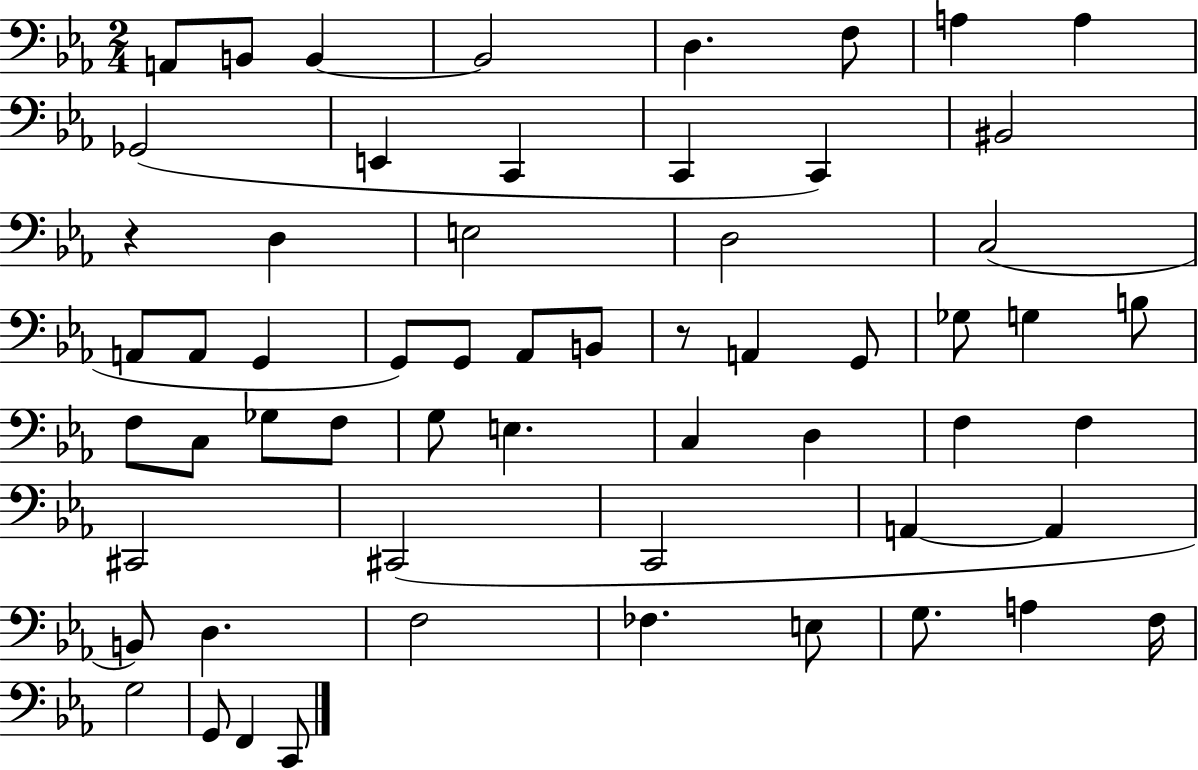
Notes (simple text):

A2/e B2/e B2/q B2/h D3/q. F3/e A3/q A3/q Gb2/h E2/q C2/q C2/q C2/q B#2/h R/q D3/q E3/h D3/h C3/h A2/e A2/e G2/q G2/e G2/e Ab2/e B2/e R/e A2/q G2/e Gb3/e G3/q B3/e F3/e C3/e Gb3/e F3/e G3/e E3/q. C3/q D3/q F3/q F3/q C#2/h C#2/h C2/h A2/q A2/q B2/e D3/q. F3/h Fb3/q. E3/e G3/e. A3/q F3/s G3/h G2/e F2/q C2/e